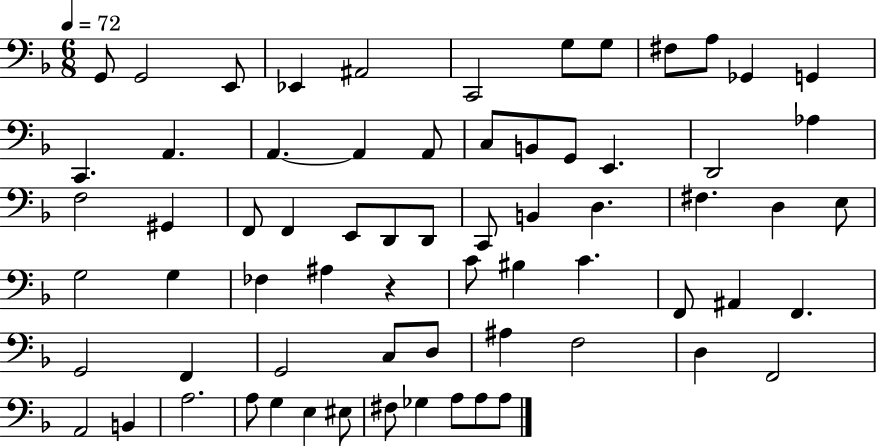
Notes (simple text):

G2/e G2/h E2/e Eb2/q A#2/h C2/h G3/e G3/e F#3/e A3/e Gb2/q G2/q C2/q. A2/q. A2/q. A2/q A2/e C3/e B2/e G2/e E2/q. D2/h Ab3/q F3/h G#2/q F2/e F2/q E2/e D2/e D2/e C2/e B2/q D3/q. F#3/q. D3/q E3/e G3/h G3/q Fb3/q A#3/q R/q C4/e B#3/q C4/q. F2/e A#2/q F2/q. G2/h F2/q G2/h C3/e D3/e A#3/q F3/h D3/q F2/h A2/h B2/q A3/h. A3/e G3/q E3/q E#3/e F#3/e Gb3/q A3/e A3/e A3/e